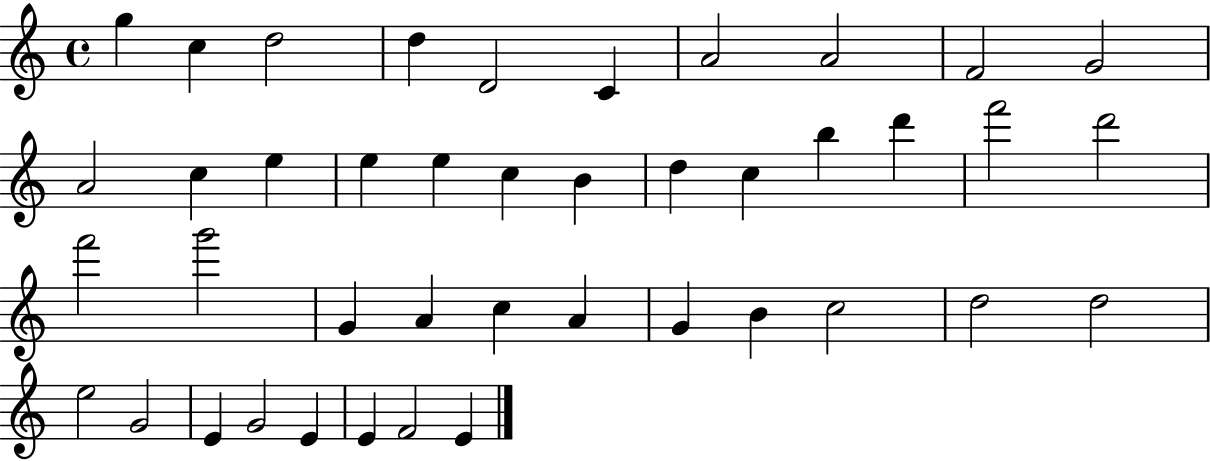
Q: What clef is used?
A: treble